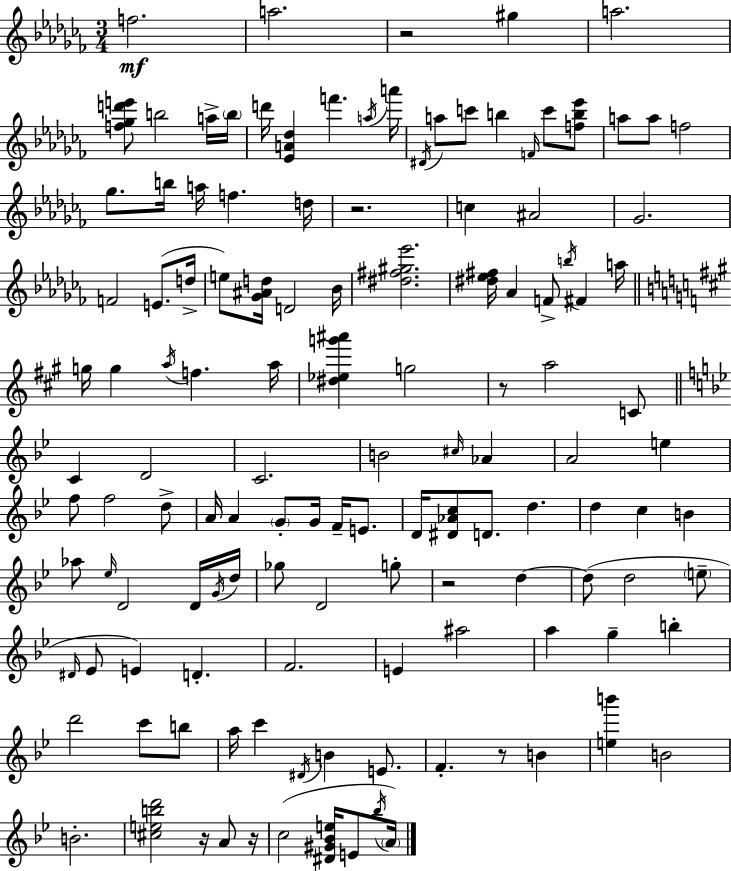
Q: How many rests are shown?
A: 7